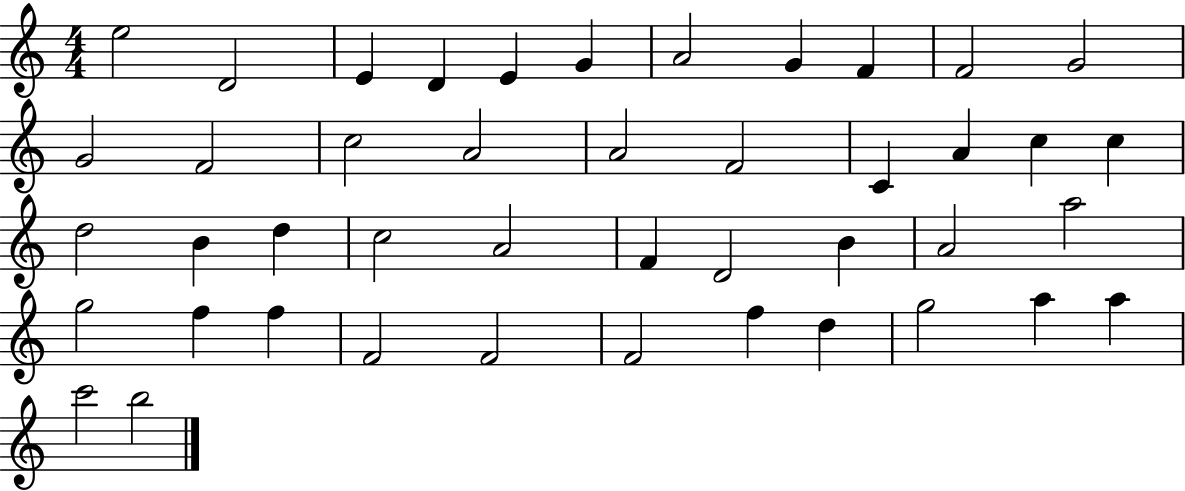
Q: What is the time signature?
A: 4/4